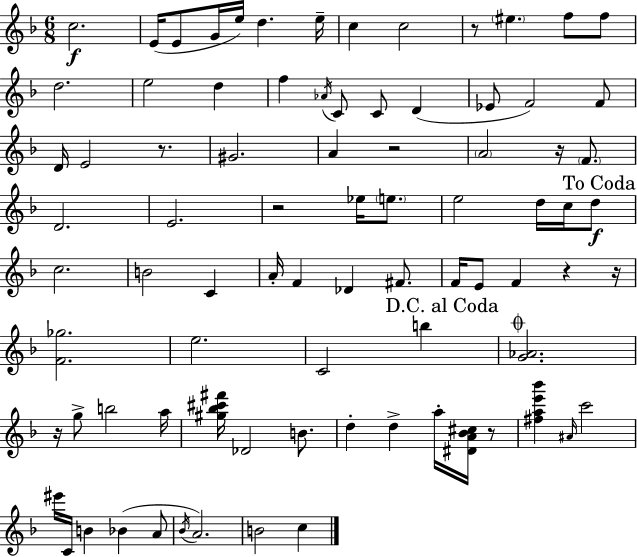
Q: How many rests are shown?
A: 9